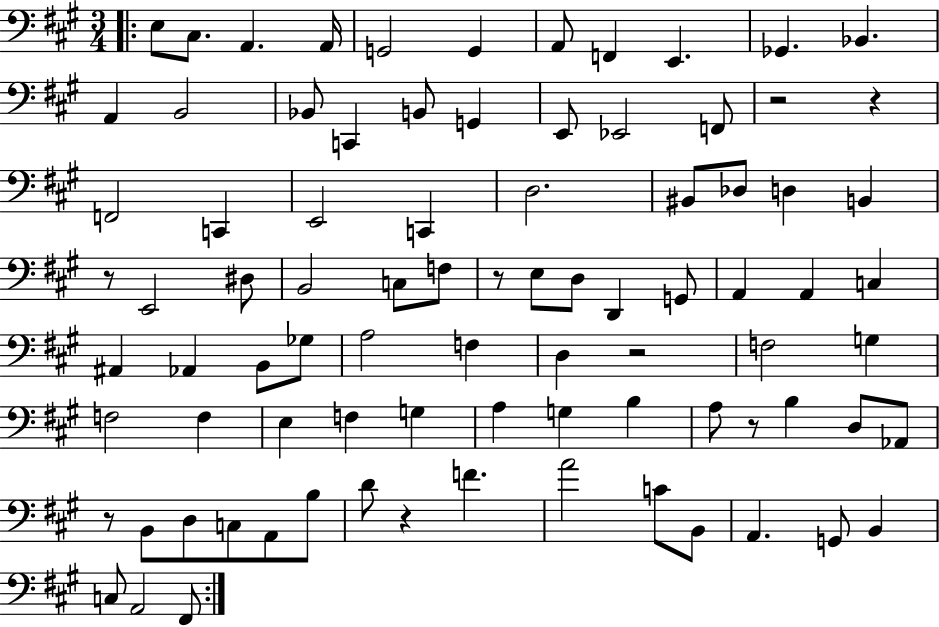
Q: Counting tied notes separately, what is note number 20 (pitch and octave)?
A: F2